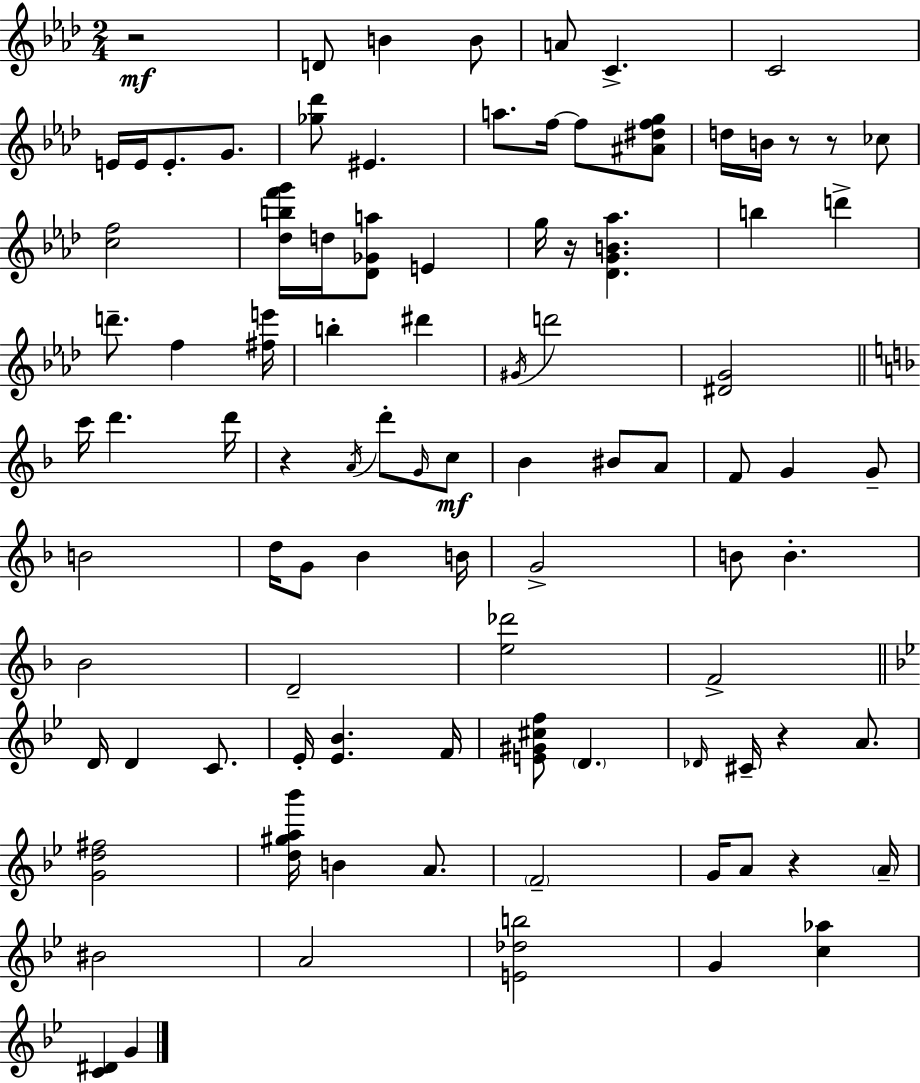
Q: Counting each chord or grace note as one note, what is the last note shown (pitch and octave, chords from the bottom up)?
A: G4